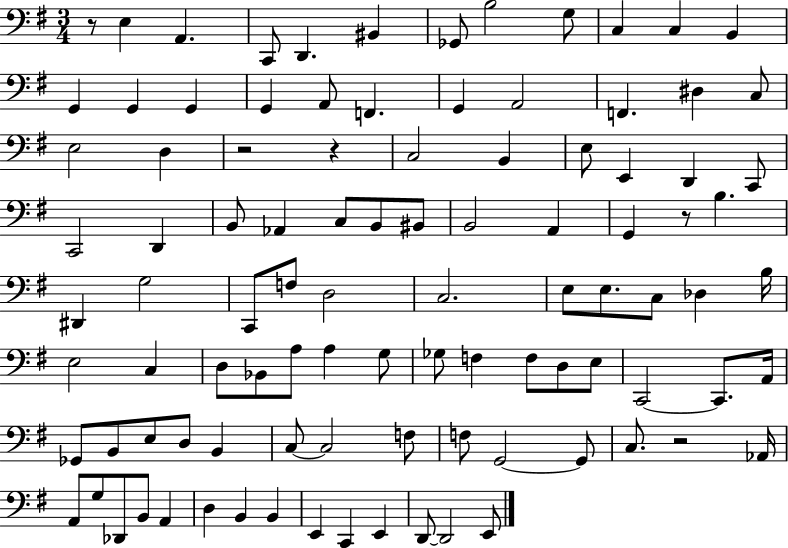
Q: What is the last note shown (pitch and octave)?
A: E2